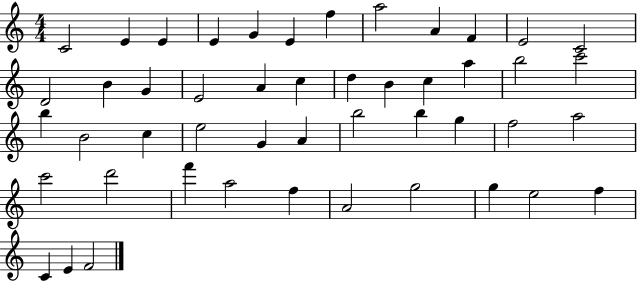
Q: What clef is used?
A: treble